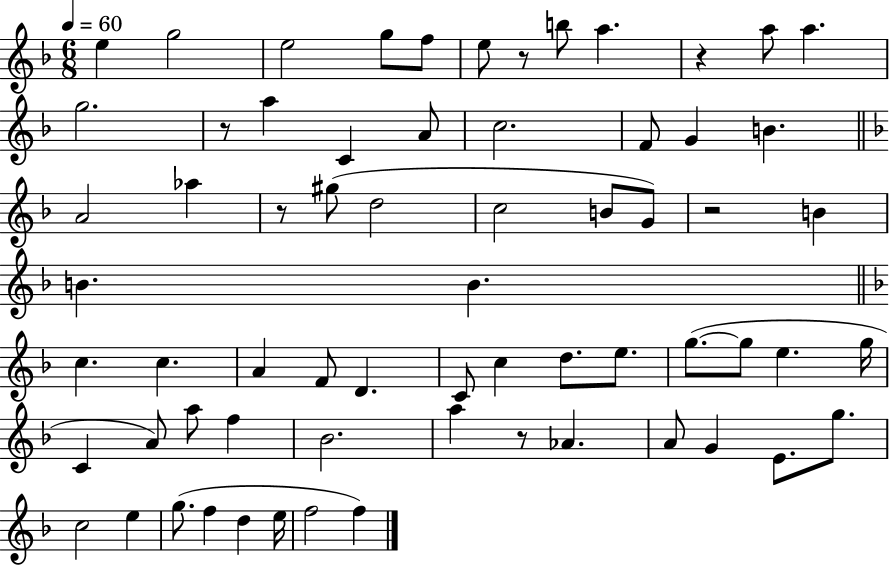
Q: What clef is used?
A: treble